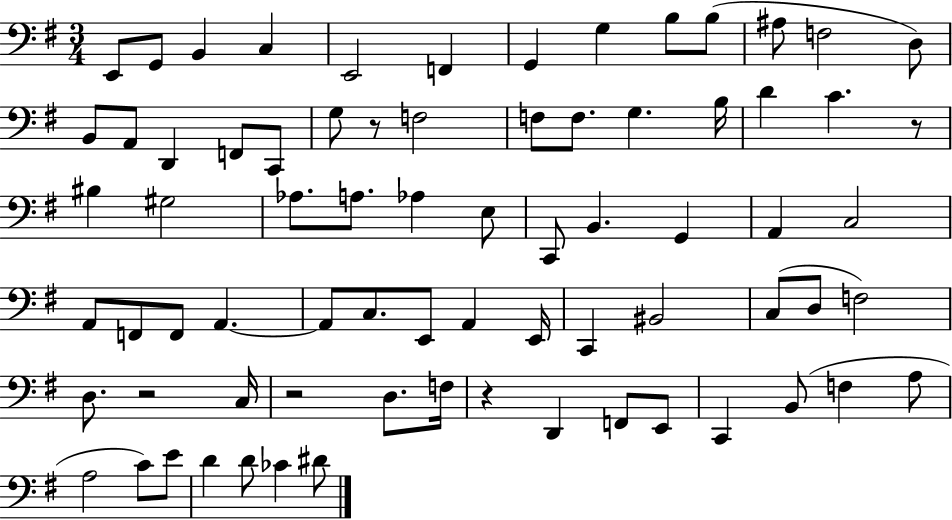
{
  \clef bass
  \numericTimeSignature
  \time 3/4
  \key g \major
  e,8 g,8 b,4 c4 | e,2 f,4 | g,4 g4 b8 b8( | ais8 f2 d8) | \break b,8 a,8 d,4 f,8 c,8 | g8 r8 f2 | f8 f8. g4. b16 | d'4 c'4. r8 | \break bis4 gis2 | aes8. a8. aes4 e8 | c,8 b,4. g,4 | a,4 c2 | \break a,8 f,8 f,8 a,4.~ | a,8 c8. e,8 a,4 e,16 | c,4 bis,2 | c8( d8 f2) | \break d8. r2 c16 | r2 d8. f16 | r4 d,4 f,8 e,8 | c,4 b,8( f4 a8 | \break a2 c'8) e'8 | d'4 d'8 ces'4 dis'8 | \bar "|."
}